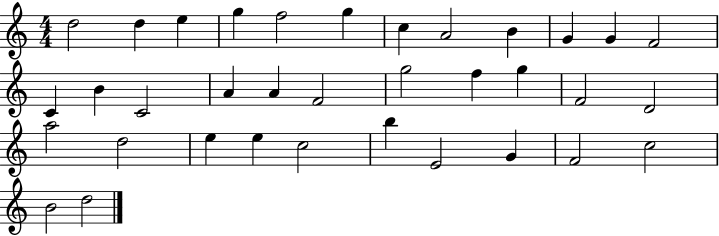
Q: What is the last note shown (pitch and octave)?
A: D5